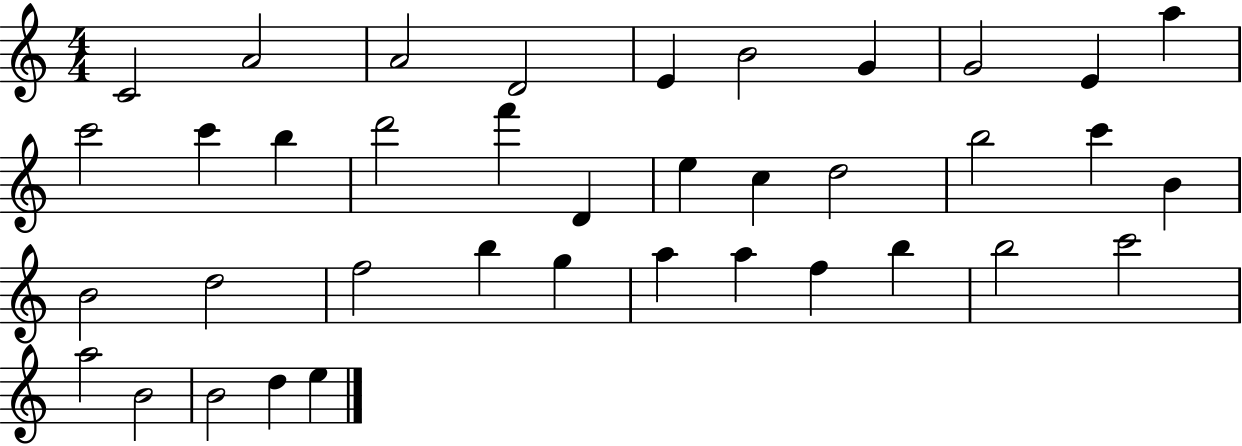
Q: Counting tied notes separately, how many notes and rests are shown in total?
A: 38